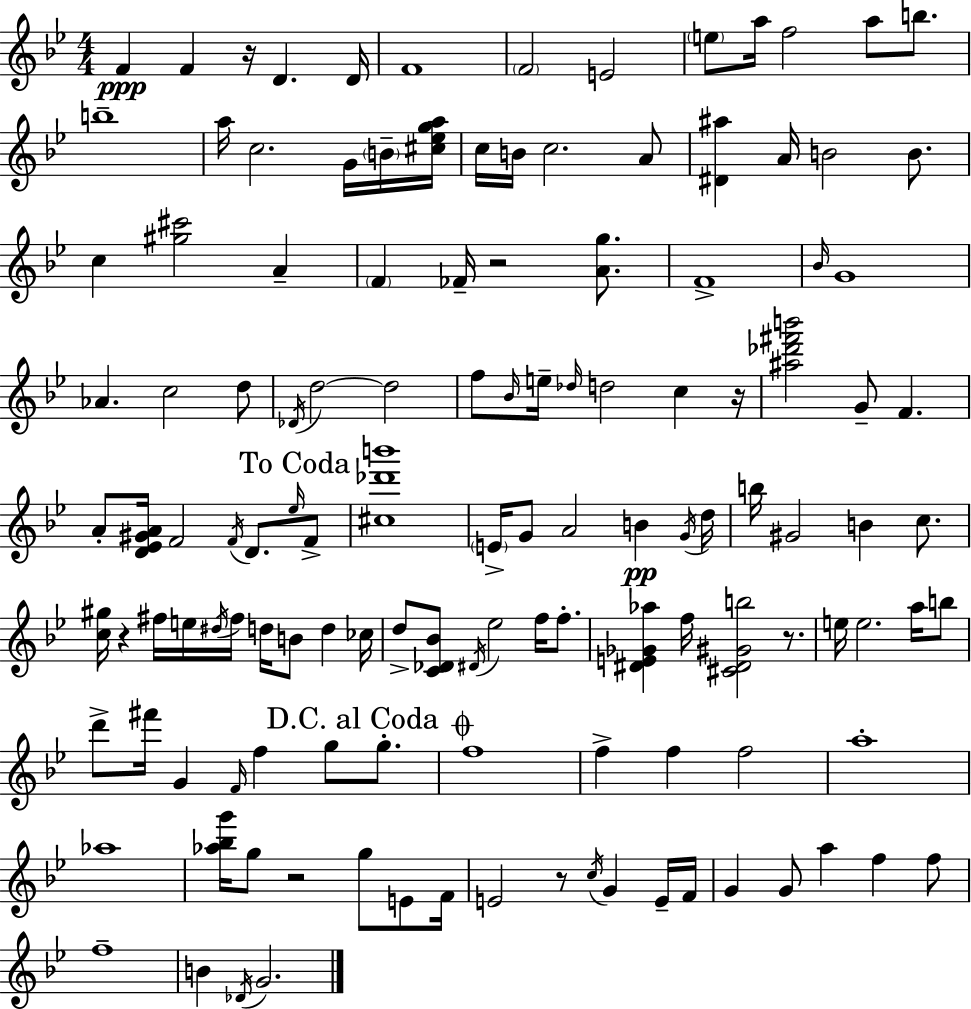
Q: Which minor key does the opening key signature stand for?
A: G minor